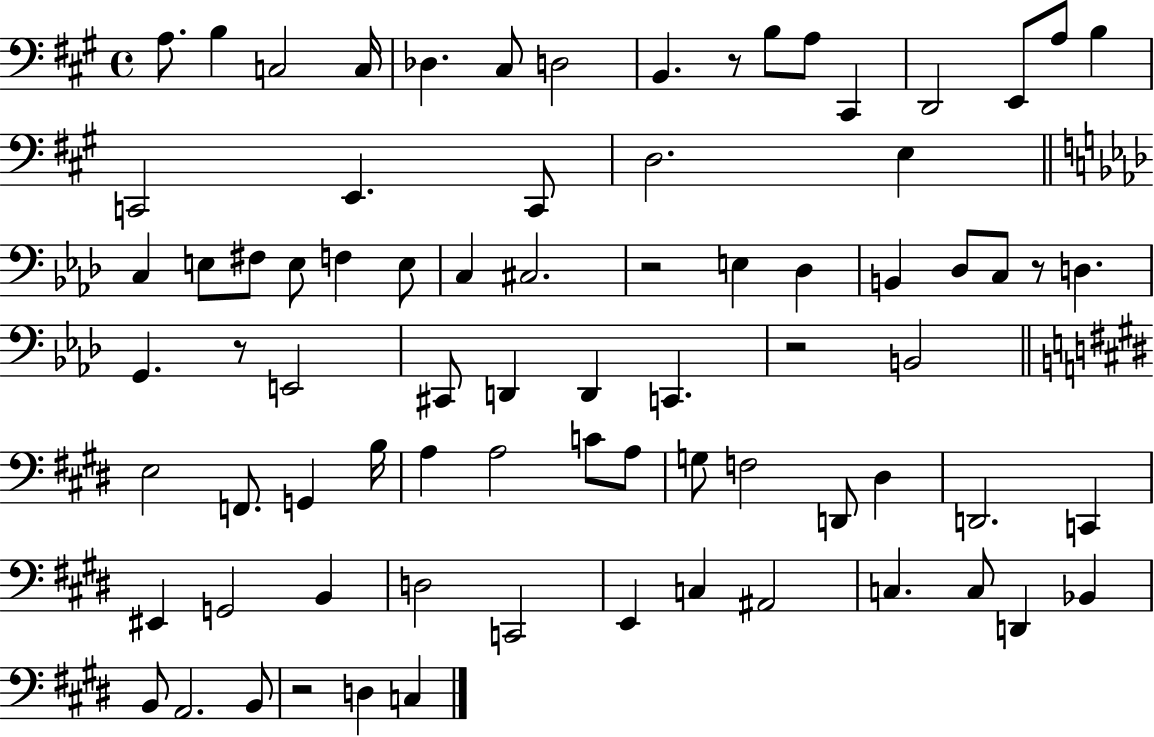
X:1
T:
M:C
L:1/8
K:A clef=bass
A,3/2 B,2 =C,4 =C,/2 | _D,3 C, =D,4 | B,,3 z B, A, C,,2 | D,,4 E,, A, B,2 |
=C,,4 E,,3 =C,, | D,6 E,2 ||
K:Fm clef=bass
C,2 =E, ^F, =E, =F,2 =E, | C,2 ^C,6 | z4 =E,2 D,2 | =B,,2 D, C, z =D,3 |
G,,3 z =E,,4 | ^C,, =D,,2 =D,,2 =C,,3 | z4 =B,,4 ||
K:E clef=bass
E,4 =F,,3/2 =G,,2 B,/2 | A,2 A,4 =C A, | =G, =F,4 =D,, ^D,2 | =D,,6 =C,,2 |
^E,,2 =G,,4 B,,2 | =D,4 =C,,4 | E,,2 =C,2 ^A,,4 | =C,3 =C, =D,,2 _B,,2 |
B,, A,,6 B,, | z4 =D,2 =C,2 |]